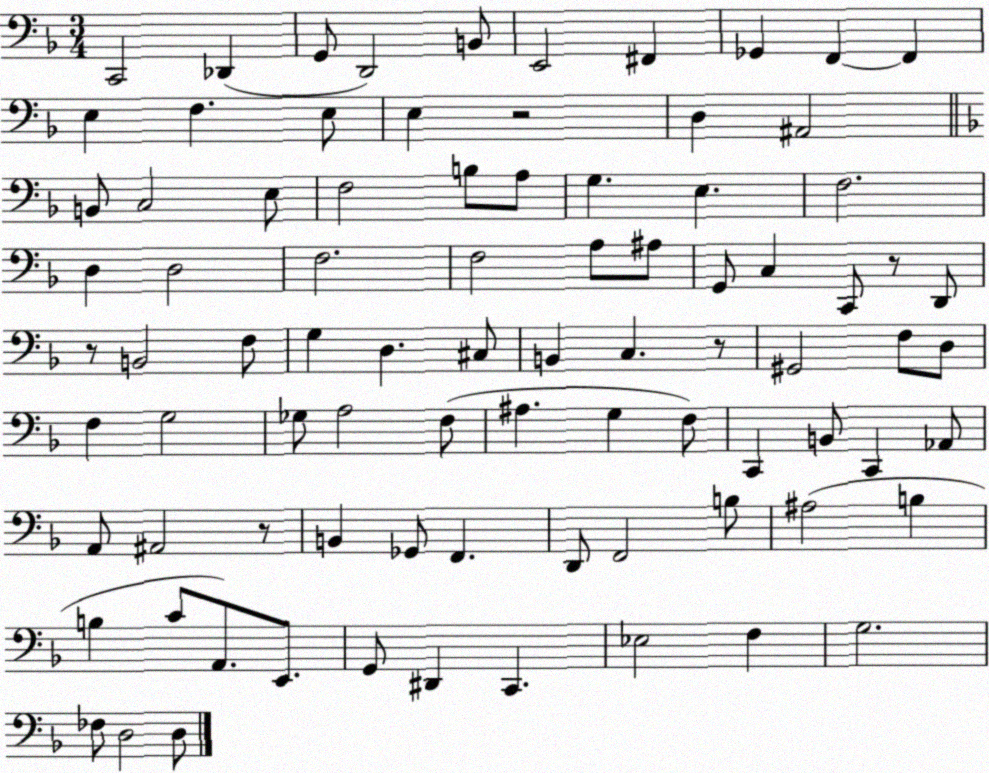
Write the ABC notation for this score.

X:1
T:
M:3/4
L:1/8
K:F clef=bass
C,,4 (_D,,2 | G,, D,,4) =B,, | E,,4 ^F,,2 | _G,,2 F,,2- F,,2 |
E,2 F,3 E, | E,2 z4 | D,2 ^A,,4 ||
K:F clef=bass
=B,, C,4 E, | F,4 =B, A, | G,3 E,3 | F,6 |
D,2 D,4 | F,6 | F,4 A, ^A, | G,, C,2 C,, z D,, |
z =B,,4 F, | G,2 D,3 ^C, | =B,,2 C,3 z | ^G,,4 F, D, |
F,2 G,4 | _G, A,4 (F, | ^A,3 G,2 F,) | C,,2 =B,, C,,2 _A,, |
A,, ^A,,4 z | =B,,2 _G,, F,,3 | D,, F,,4 =B, | (^A,4 =B,2 |
=B,2 C A,,3/2) E,,3/2 | G,, ^D,,2 C,,3 | _E,4 F,2 | G,6 |
_F, D,4 D, |]